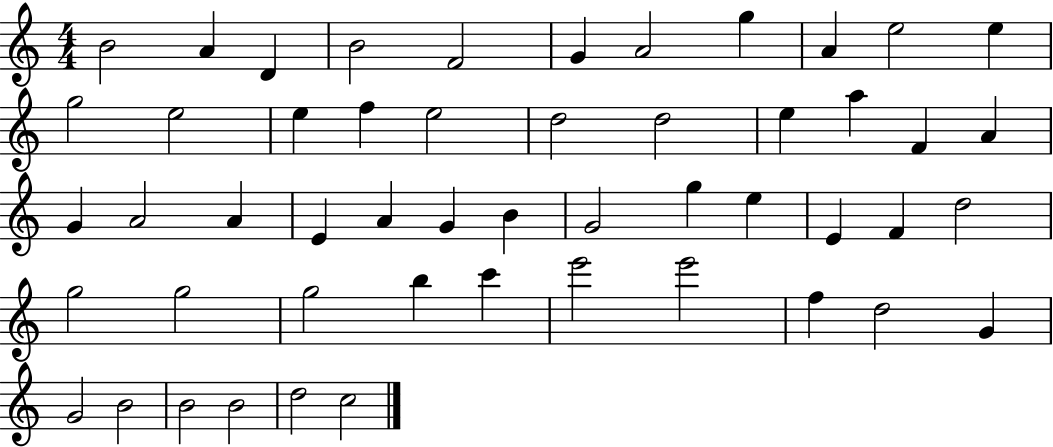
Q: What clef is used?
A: treble